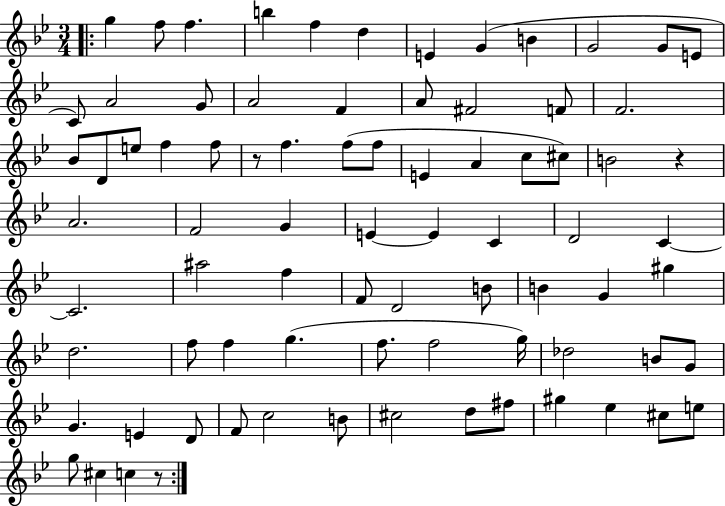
{
  \clef treble
  \numericTimeSignature
  \time 3/4
  \key bes \major
  \repeat volta 2 { \bar ".|:" g''4 f''8 f''4. | b''4 f''4 d''4 | e'4 g'4( b'4 | g'2 g'8 e'8 | \break c'8) a'2 g'8 | a'2 f'4 | a'8 fis'2 f'8 | f'2. | \break bes'8 d'8 e''8 f''4 f''8 | r8 f''4. f''8( f''8 | e'4 a'4 c''8 cis''8) | b'2 r4 | \break a'2. | f'2 g'4 | e'4~ e'4 c'4 | d'2 c'4~ | \break c'2. | ais''2 f''4 | f'8 d'2 b'8 | b'4 g'4 gis''4 | \break d''2. | f''8 f''4 g''4.( | f''8. f''2 g''16) | des''2 b'8 g'8 | \break g'4. e'4 d'8 | f'8 c''2 b'8 | cis''2 d''8 fis''8 | gis''4 ees''4 cis''8 e''8 | \break g''8 cis''4 c''4 r8 | }
}